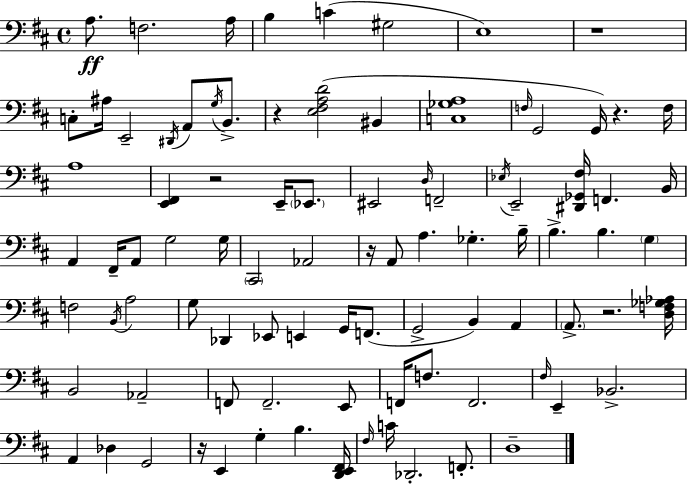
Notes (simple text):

A3/e. F3/h. A3/s B3/q C4/q G#3/h E3/w R/w C3/e A#3/s E2/h {D#2/s} A2/e {G3/s} B2/e. R/q [E3,F#3,A3,D4]/h B#2/q [C3,Gb3,A3]/w {F3/s} G2/h G2/s R/q. F3/s A3/w [E2,F#2]/q R/h E2/s Eb2/e. E#2/h {D3/s} F2/h {Eb3/s} E2/h [D#2,Gb2,F#3]/s F2/q. B2/s A2/q F#2/s A2/e G3/h G3/s C#2/h Ab2/h R/s A2/e A3/q. Gb3/q. B3/s B3/q. B3/q. G3/q F3/h {B2/s} A3/h G3/e Db2/q Eb2/e E2/q G2/s F2/e. G2/h B2/q A2/q A2/e. R/h. [D3,F3,Gb3,Ab3]/s B2/h Ab2/h F2/e F2/h. E2/e F2/s F3/e. F2/h. {F#3/s} E2/q Bb2/h. A2/q Db3/q G2/h R/s E2/q G3/q B3/q. [D2,E2,F#2]/s {F#3/s} C4/s Db2/h. F2/e. D3/w